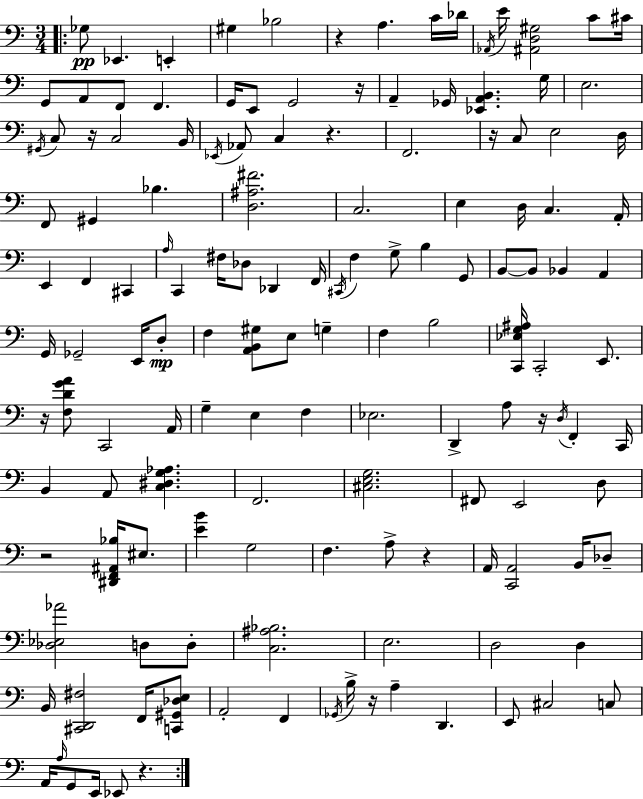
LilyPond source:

{
  \clef bass
  \numericTimeSignature
  \time 3/4
  \key a \minor
  \repeat volta 2 { \bar ".|:" ges8\pp ees,4. e,4-. | gis4 bes2 | r4 a4. c'16 des'16 | \acciaccatura { aes,16 } e'16 <ais, d gis>2 c'8 cis'16 | \break g,8 a,8 f,8 f,4. | g,16 e,8 g,2 r16 | a,4-- ges,16 <ees, a, b,>4. g16 | e2. | \break \acciaccatura { gis,16 } c8 r16 c2 b,16 | \acciaccatura { ees,16 } aes,8 c4 r4. | f,2. | r16 c8 e2 d16 | \break f,8 gis,4 bes4. | <d ais fis'>2. | c2. | e4 d16 c4. a,16-. | \break e,4 f,4 cis,4 | \grace { a16 } c,4 fis16 des8 des,4 f,16 | \acciaccatura { cis,16 } f4 g8-> b4 g,8 | b,8~ b,8 bes,4 a,4 | \break g,16 ges,2-- e,16 d8-.\mp | f4 <a, b, gis>8 e8 g4-- | f4 b2 | <c, ees g ais>16 c,2-. e,8. | \break r16 <f d' g' a'>8 c,2 a,16 | g4-- e4 f4 | ees2. | d,4-> a8 r16 \acciaccatura { d16 } f,4-. c,16 | \break b,4 a,8 <c dis g aes>4. | f,2. | <cis e g>2. | fis,8 e,2 d8 | \break r2 <dis, f, ais, bes>16 eis8. | <e' b'>4 g2 | f4. a8-> r4 | a,16 <c, a,>2 b,16 des8-- | \break <des ees aes'>2 d8 d8-. | <c ais bes>2. | e2. | d2 d4 | \break b,16 <cis, d, fis>2 f,16 <c, gis, des e>8 | a,2-. f,4 | \acciaccatura { ges,16 } b16-> r16 a4-- d,4. | e,8 cis2 c8 | \break a,16 \grace { a16 } g,8 e,16 ees,8 r4. | }
}